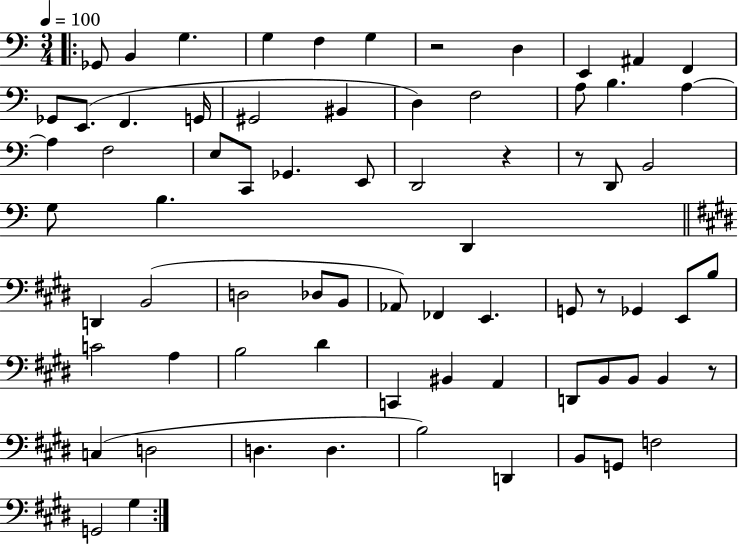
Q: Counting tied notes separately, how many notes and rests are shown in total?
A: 72